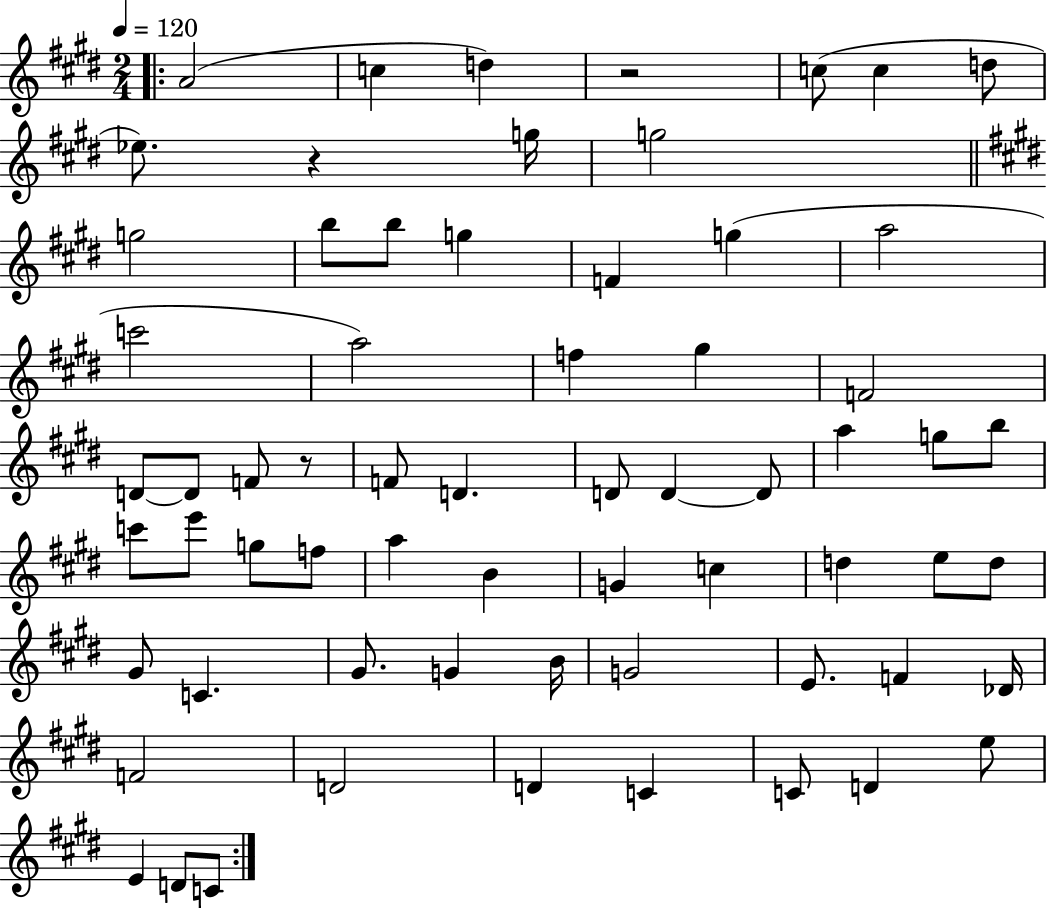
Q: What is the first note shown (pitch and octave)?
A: A4